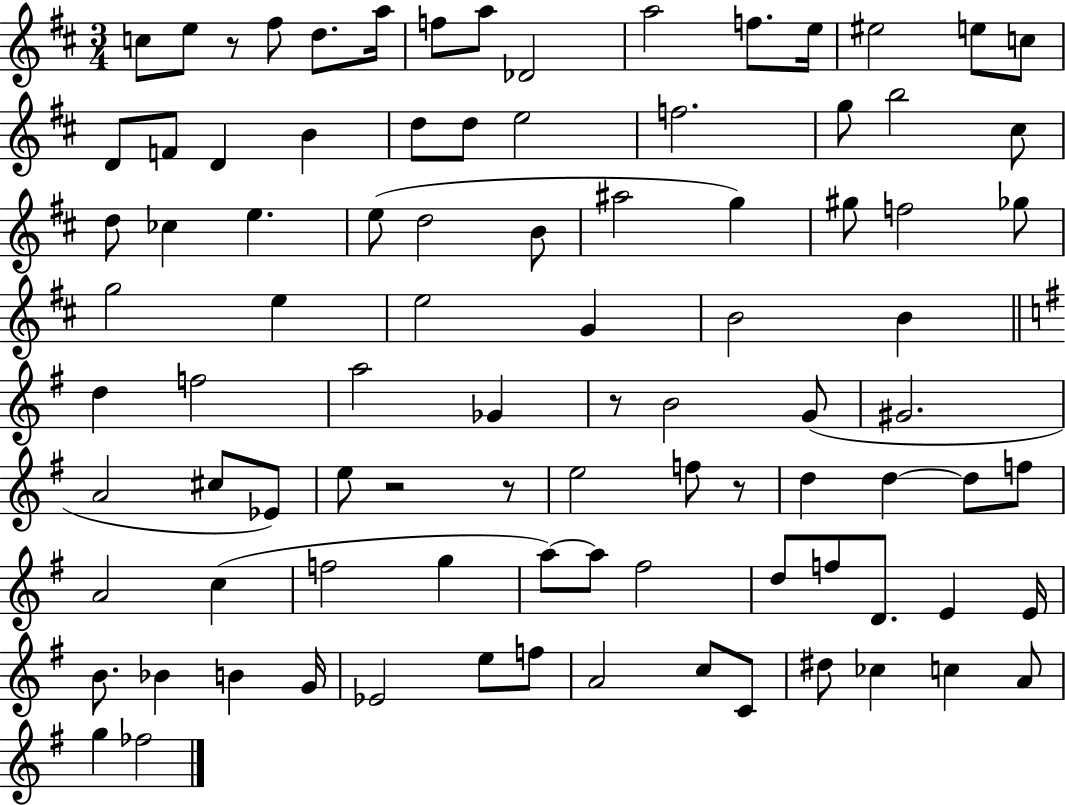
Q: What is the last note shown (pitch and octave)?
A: Fb5